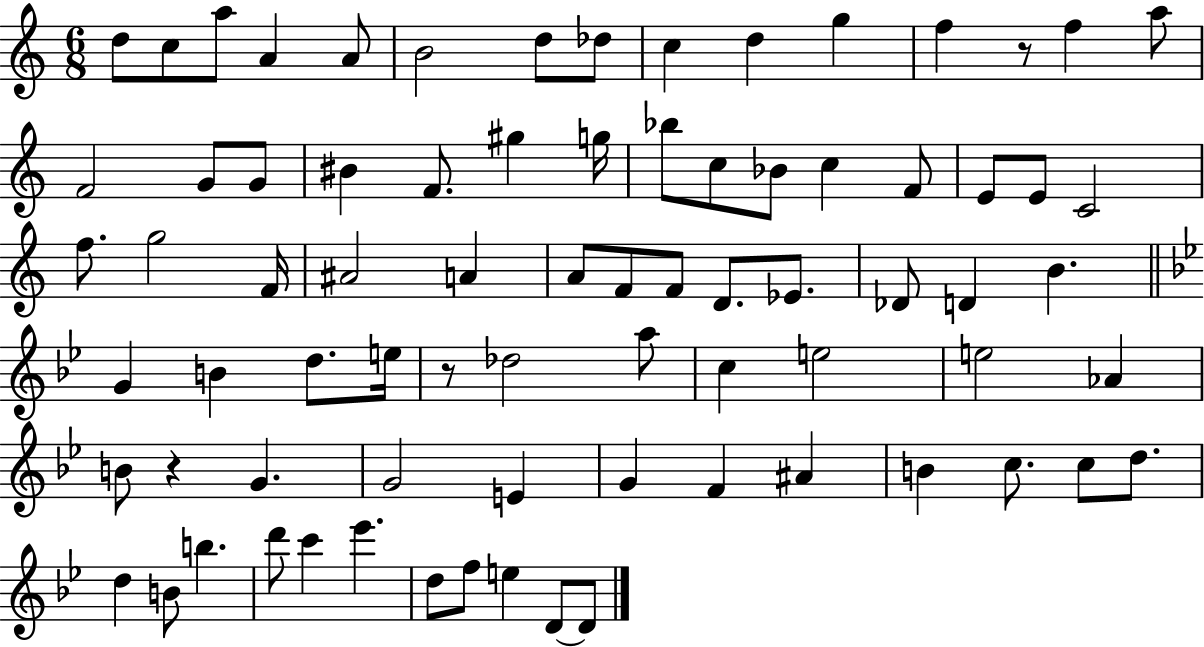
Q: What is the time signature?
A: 6/8